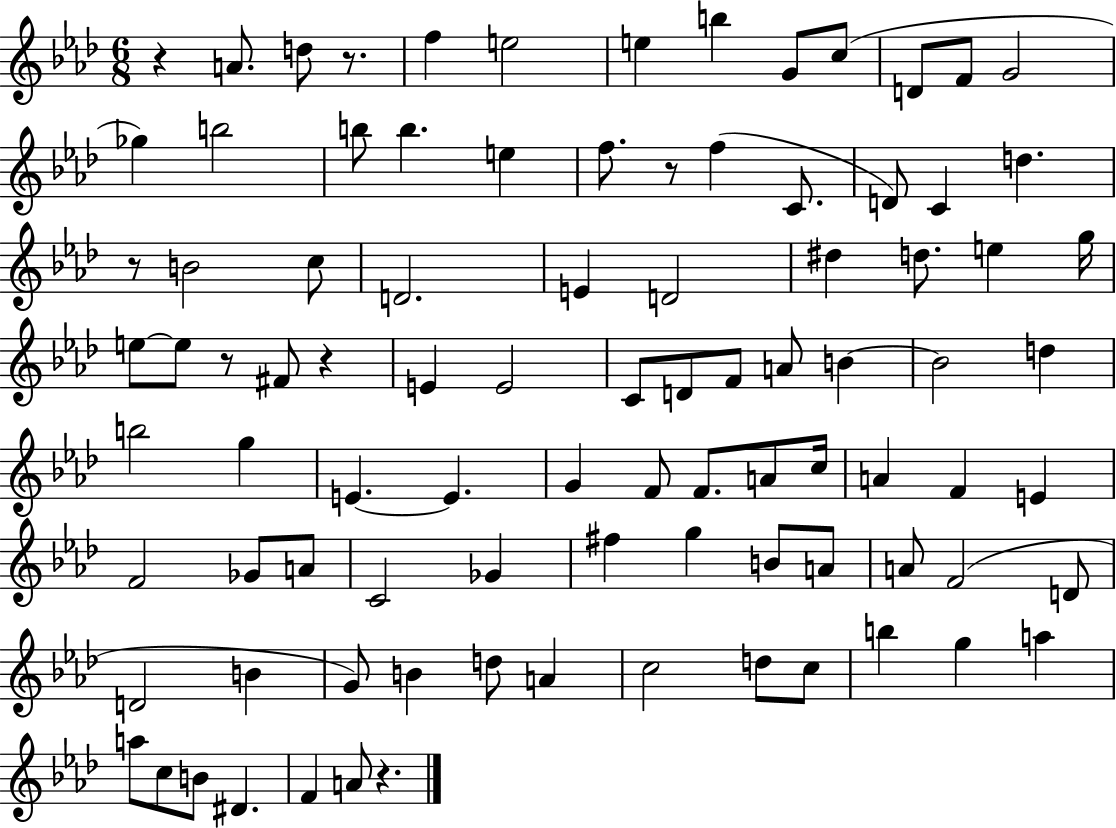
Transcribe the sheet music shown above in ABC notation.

X:1
T:
M:6/8
L:1/8
K:Ab
z2 =A3/2 =d z3/2 | f2 =e4 | =e2 =b2 G (c | =D F G4 |
_g2) =b4 | =b =b3 =e2 | f3/2 z (f2 C3/2 | =D) C2 =d3 |
z =B4 c | =D6 | =E2 =D4 | ^d2 =d3/2 =e2 g/2 |
=e- =e z ^F z2 | =E2 =E4 | C =D F =A =B2- | =B4 =d2 |
=b4 g2 | =E3- =E3 | G2 F F3/2 =A c/2 | =A2 F2 =E2 |
F4 _G =A | C4 _G2 | ^f2 g2 =B =A | =A (F4 =D |
=D4 =B2 | G) =B2 =d =A2 | c4 =d c | =b2 g2 =a2 |
=a c =B ^D3 | F2 =A z3 |]